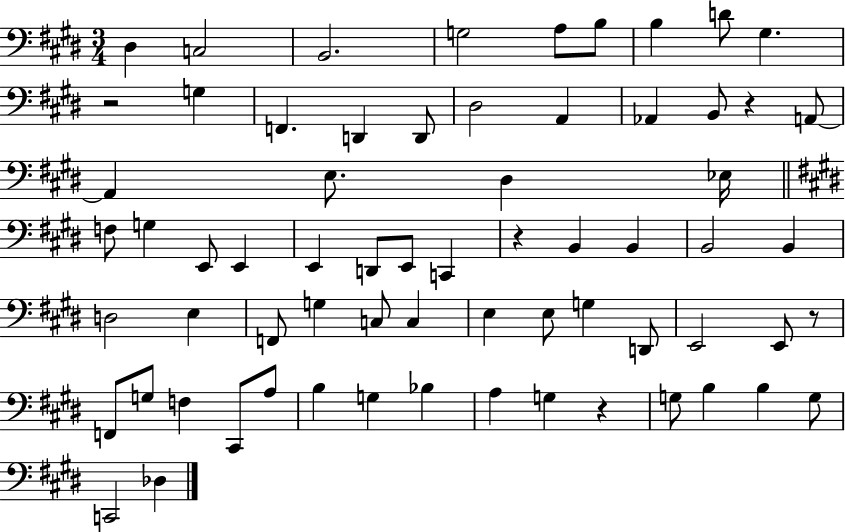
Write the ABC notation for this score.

X:1
T:
M:3/4
L:1/8
K:E clef=bass
D,2 =C,4 | B,,6 | =G,4 A, B, | B,2 =D G,3 |
z4 =G,2 | =F,,3 =D,,2 =D,, | D,4 A,,2 | _A,,2 B,, z2 =A,,- |
A,,2 E,3/2 D,2 _E,/2 ||
K:E clef=bass
=F, =G,2 E,, E,,2 | E,,2 =D,, E,, =C,,2 | z2 B,,2 B,,2 | B,,4 B,,2 |
=D,4 E,2 | =F,, =G,2 =C, =C,2 | E,2 E, =G,2 =D,, | E,,4 E,, z |
=F,, =G, =F,2 C,, A, | B,2 =G,2 _B,2 | A,2 =G,2 z2 | =G, B,2 B,2 =G, |
=C,,4 _D,2 |]